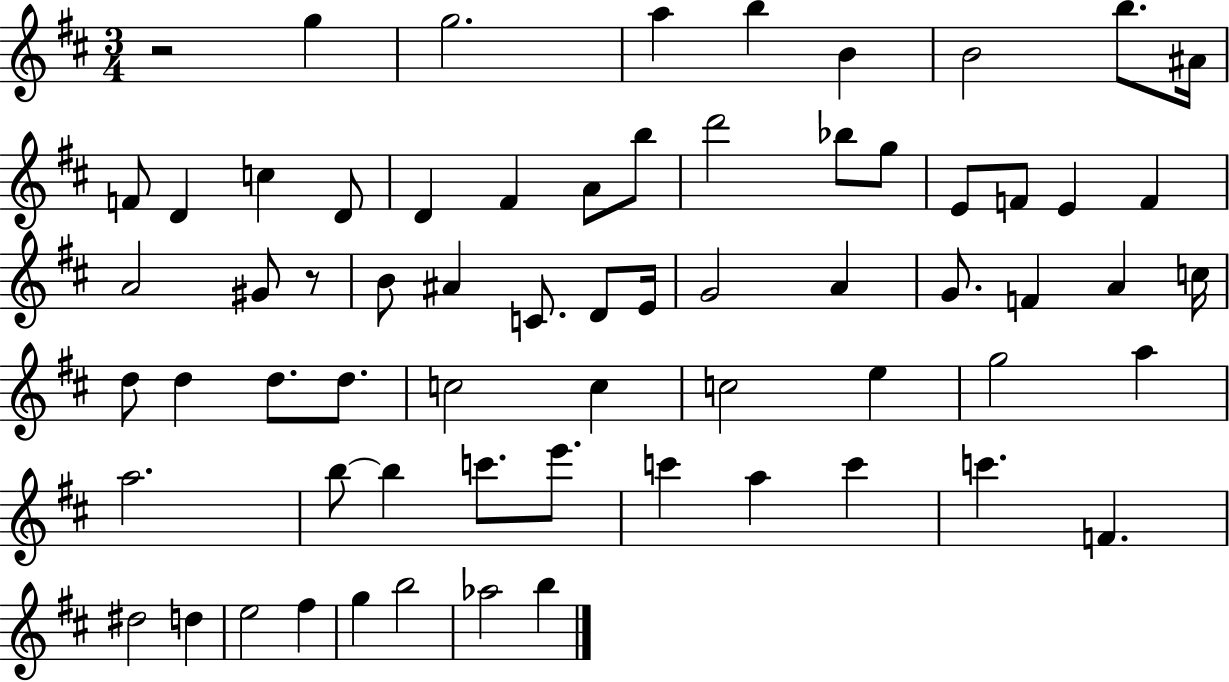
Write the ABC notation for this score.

X:1
T:
M:3/4
L:1/8
K:D
z4 g2 | g6 | a2 b2 B2 | B4 b3/2 ^A/2 |
=F D2 =c2 D | D2 F2 A b | d'4 _b g | E =F E2 =F2 |
A4 ^G z | B ^A2 =C3/2 D E/2 | G4 A2 | G3/2 =F2 A2 =c/2 |
d d2 d3/2 d3/2 | =c4 =c2 | =c4 e2 | g4 a2 |
a6 | b- b2 =c'3/2 e'3/2 | =c'2 a2 =c'2 | =c'3 =F3 |
^d4 =d2 | e4 f2 | g2 b4 | _a4 b2 |]